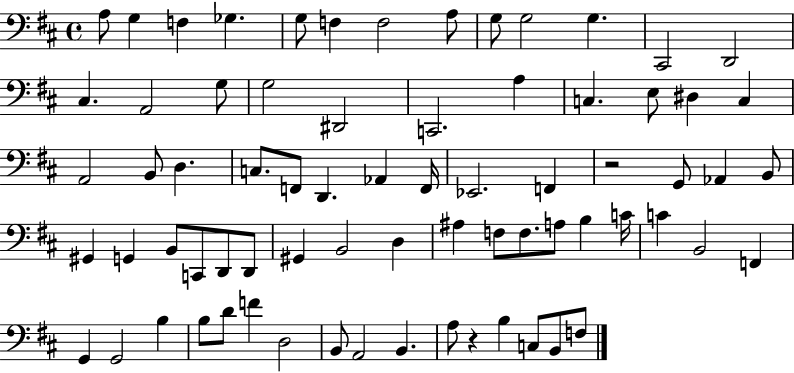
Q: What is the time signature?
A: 4/4